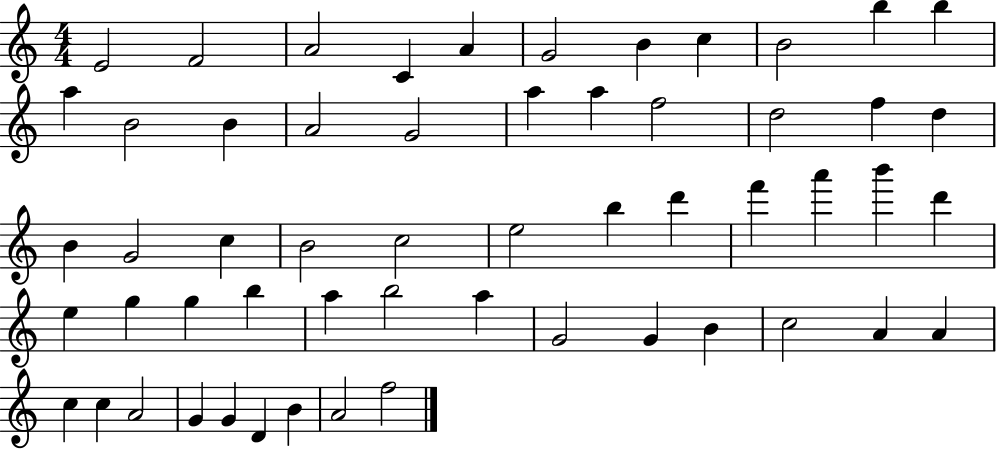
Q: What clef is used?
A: treble